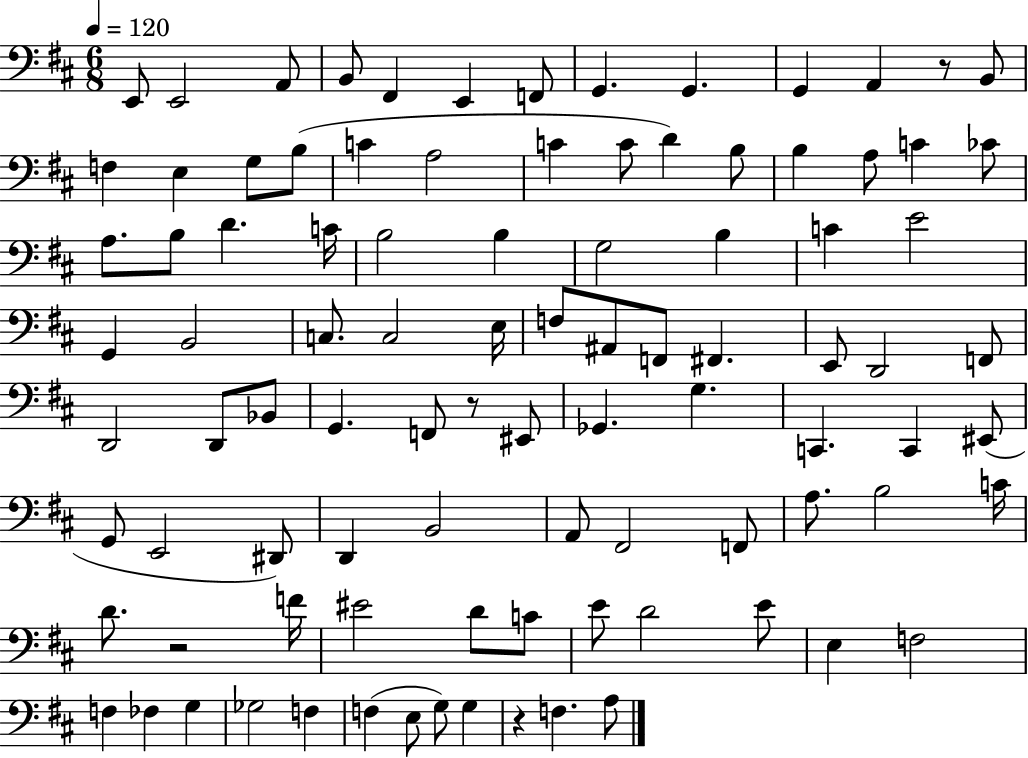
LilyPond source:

{
  \clef bass
  \numericTimeSignature
  \time 6/8
  \key d \major
  \tempo 4 = 120
  e,8 e,2 a,8 | b,8 fis,4 e,4 f,8 | g,4. g,4. | g,4 a,4 r8 b,8 | \break f4 e4 g8 b8( | c'4 a2 | c'4 c'8 d'4) b8 | b4 a8 c'4 ces'8 | \break a8. b8 d'4. c'16 | b2 b4 | g2 b4 | c'4 e'2 | \break g,4 b,2 | c8. c2 e16 | f8 ais,8 f,8 fis,4. | e,8 d,2 f,8 | \break d,2 d,8 bes,8 | g,4. f,8 r8 eis,8 | ges,4. g4. | c,4. c,4 eis,8( | \break g,8 e,2 dis,8) | d,4 b,2 | a,8 fis,2 f,8 | a8. b2 c'16 | \break d'8. r2 f'16 | eis'2 d'8 c'8 | e'8 d'2 e'8 | e4 f2 | \break f4 fes4 g4 | ges2 f4 | f4( e8 g8) g4 | r4 f4. a8 | \break \bar "|."
}